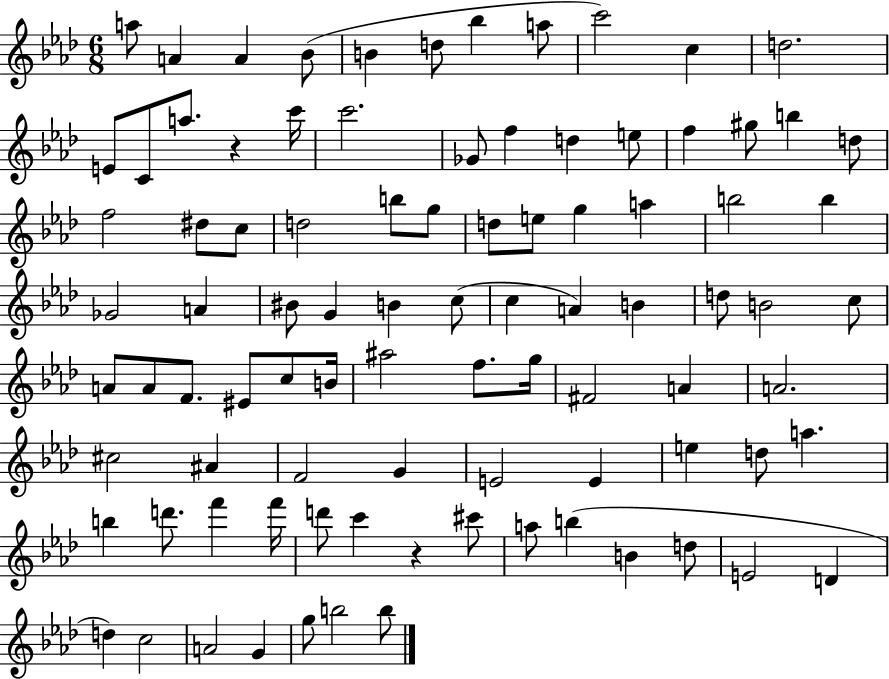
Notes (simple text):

A5/e A4/q A4/q Bb4/e B4/q D5/e Bb5/q A5/e C6/h C5/q D5/h. E4/e C4/e A5/e. R/q C6/s C6/h. Gb4/e F5/q D5/q E5/e F5/q G#5/e B5/q D5/e F5/h D#5/e C5/e D5/h B5/e G5/e D5/e E5/e G5/q A5/q B5/h B5/q Gb4/h A4/q B#4/e G4/q B4/q C5/e C5/q A4/q B4/q D5/e B4/h C5/e A4/e A4/e F4/e. E#4/e C5/e B4/s A#5/h F5/e. G5/s F#4/h A4/q A4/h. C#5/h A#4/q F4/h G4/q E4/h E4/q E5/q D5/e A5/q. B5/q D6/e. F6/q F6/s D6/e C6/q R/q C#6/e A5/e B5/q B4/q D5/e E4/h D4/q D5/q C5/h A4/h G4/q G5/e B5/h B5/e